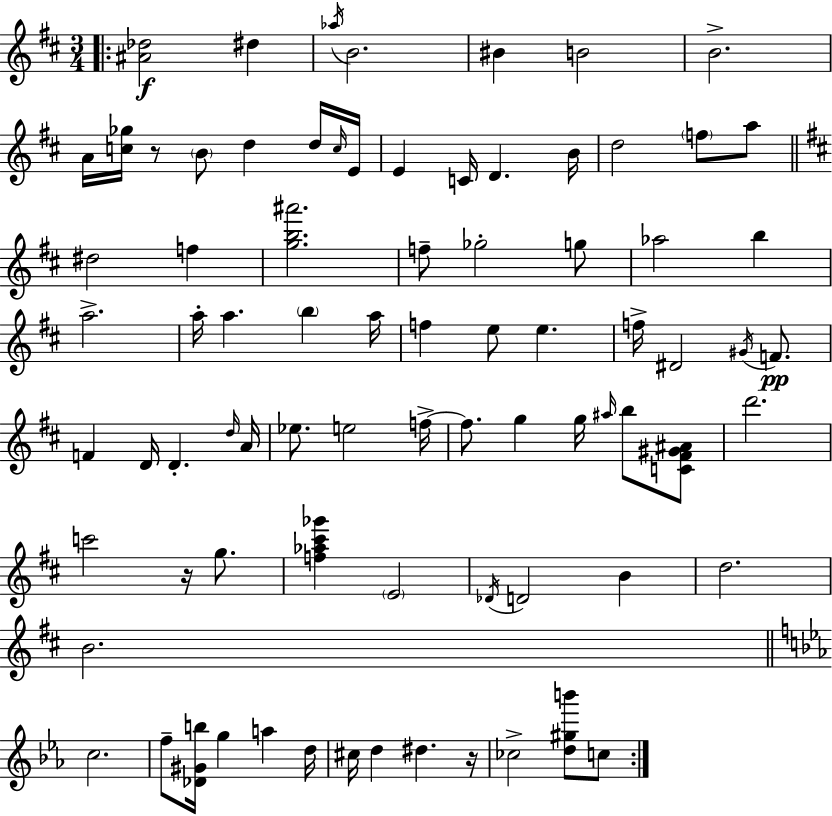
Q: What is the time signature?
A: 3/4